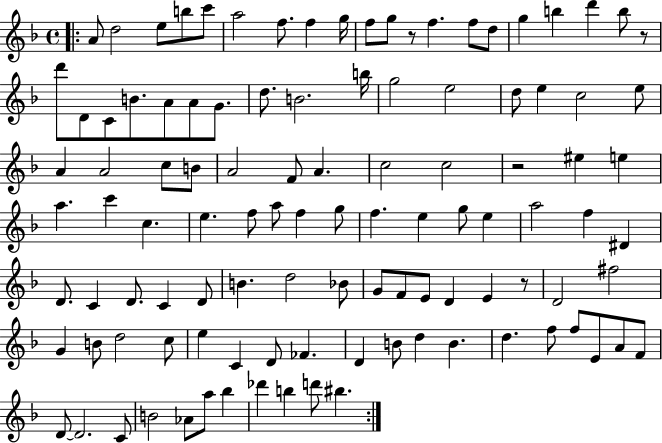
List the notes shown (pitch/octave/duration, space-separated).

A4/e D5/h E5/e B5/e C6/e A5/h F5/e. F5/q G5/s F5/e G5/e R/e F5/q. F5/e D5/e G5/q B5/q D6/q B5/e R/e D6/e D4/e C4/e B4/e. A4/e A4/e G4/e. D5/e. B4/h. B5/s G5/h E5/h D5/e E5/q C5/h E5/e A4/q A4/h C5/e B4/e A4/h F4/e A4/q. C5/h C5/h R/h E#5/q E5/q A5/q. C6/q C5/q. E5/q. F5/e A5/e F5/q G5/e F5/q. E5/q G5/e E5/q A5/h F5/q D#4/q D4/e. C4/q D4/e. C4/q D4/e B4/q. D5/h Bb4/e G4/e F4/e E4/e D4/q E4/q R/e D4/h F#5/h G4/q B4/e D5/h C5/e E5/q C4/q D4/e Fb4/q. D4/q B4/e D5/q B4/q. D5/q. F5/e F5/e E4/e A4/e F4/e D4/e D4/h. C4/e B4/h Ab4/e A5/e Bb5/q Db6/q B5/q D6/e B#5/q.